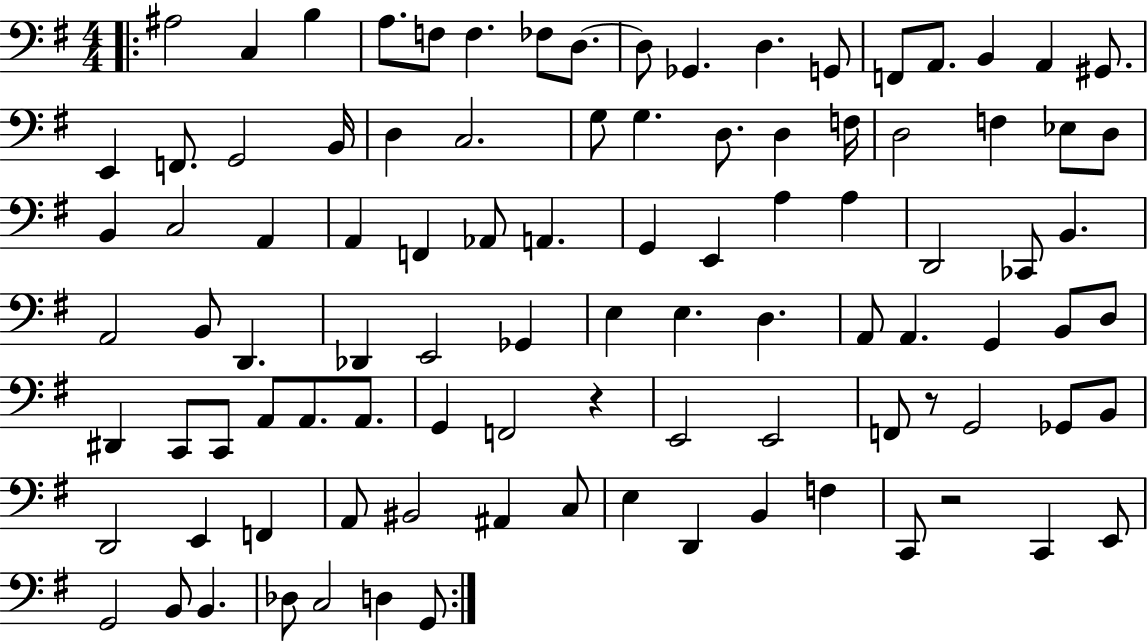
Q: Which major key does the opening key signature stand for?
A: G major